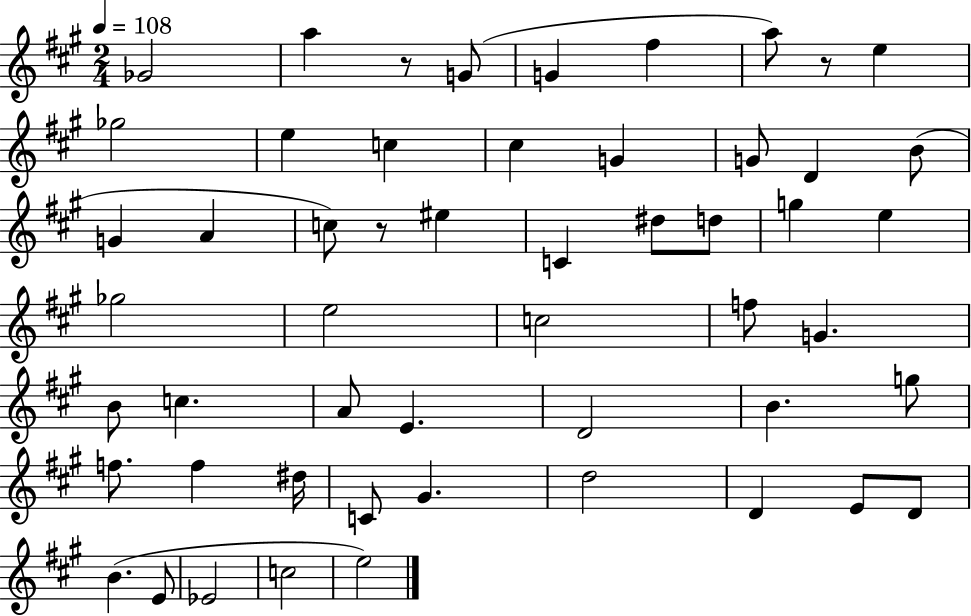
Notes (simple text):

Gb4/h A5/q R/e G4/e G4/q F#5/q A5/e R/e E5/q Gb5/h E5/q C5/q C#5/q G4/q G4/e D4/q B4/e G4/q A4/q C5/e R/e E#5/q C4/q D#5/e D5/e G5/q E5/q Gb5/h E5/h C5/h F5/e G4/q. B4/e C5/q. A4/e E4/q. D4/h B4/q. G5/e F5/e. F5/q D#5/s C4/e G#4/q. D5/h D4/q E4/e D4/e B4/q. E4/e Eb4/h C5/h E5/h